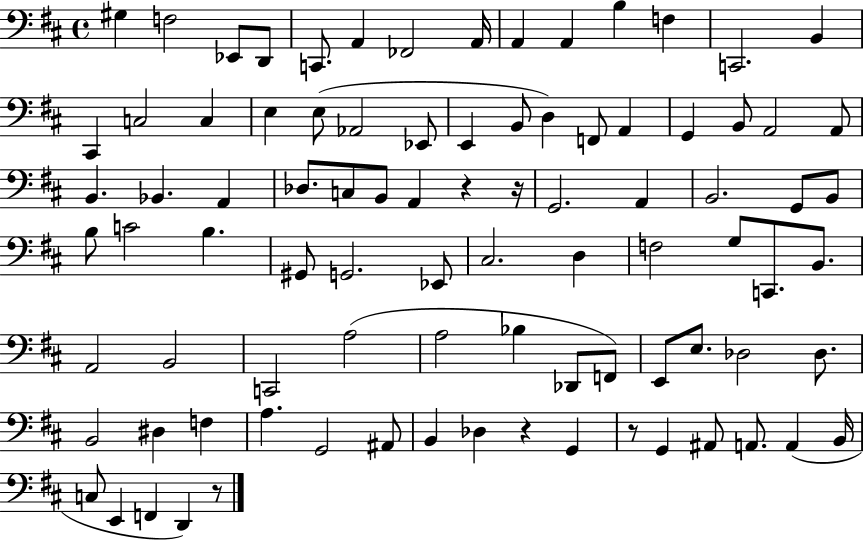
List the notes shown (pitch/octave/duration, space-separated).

G#3/q F3/h Eb2/e D2/e C2/e. A2/q Fb2/h A2/s A2/q A2/q B3/q F3/q C2/h. B2/q C#2/q C3/h C3/q E3/q E3/e Ab2/h Eb2/e E2/q B2/e D3/q F2/e A2/q G2/q B2/e A2/h A2/e B2/q. Bb2/q. A2/q Db3/e. C3/e B2/e A2/q R/q R/s G2/h. A2/q B2/h. G2/e B2/e B3/e C4/h B3/q. G#2/e G2/h. Eb2/e C#3/h. D3/q F3/h G3/e C2/e. B2/e. A2/h B2/h C2/h A3/h A3/h Bb3/q Db2/e F2/e E2/e E3/e. Db3/h Db3/e. B2/h D#3/q F3/q A3/q. G2/h A#2/e B2/q Db3/q R/q G2/q R/e G2/q A#2/e A2/e. A2/q B2/s C3/e E2/q F2/q D2/q R/e